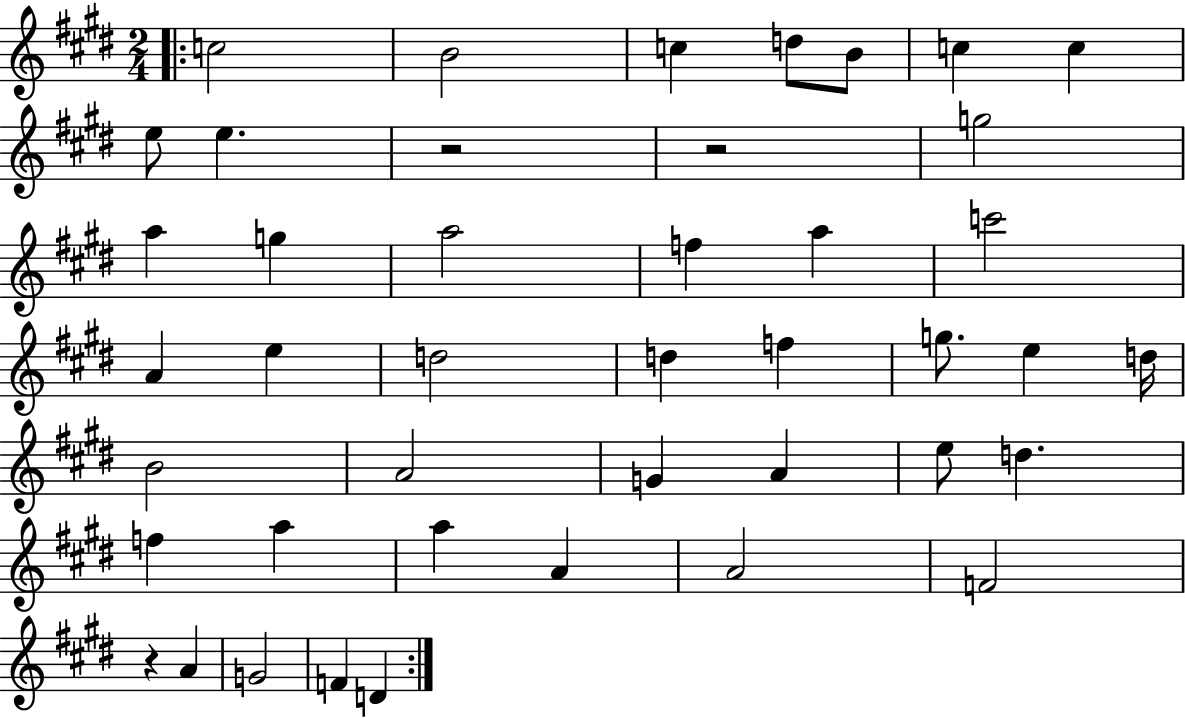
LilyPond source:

{
  \clef treble
  \numericTimeSignature
  \time 2/4
  \key e \major
  \repeat volta 2 { \bar ".|:" c''2 | b'2 | c''4 d''8 b'8 | c''4 c''4 | \break e''8 e''4. | r2 | r2 | g''2 | \break a''4 g''4 | a''2 | f''4 a''4 | c'''2 | \break a'4 e''4 | d''2 | d''4 f''4 | g''8. e''4 d''16 | \break b'2 | a'2 | g'4 a'4 | e''8 d''4. | \break f''4 a''4 | a''4 a'4 | a'2 | f'2 | \break r4 a'4 | g'2 | f'4 d'4 | }
}